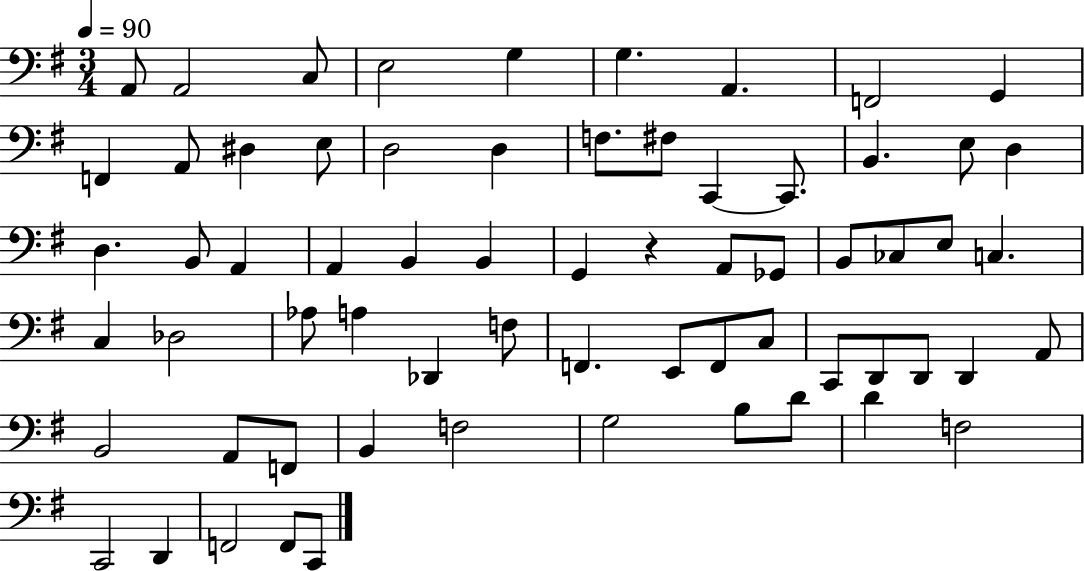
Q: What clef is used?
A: bass